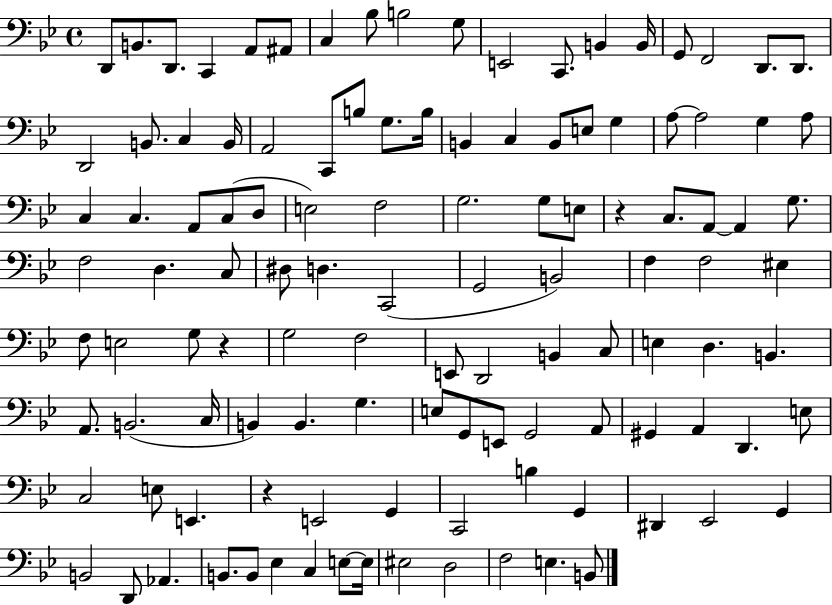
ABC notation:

X:1
T:
M:C
L:1/8
K:Bb clef=bass
D,, =B,,3/2 D,,3/2 C,,2 A,, ^A,, | C,2 B, =B,4 G, | =E,,4 C,,3/2 =B,,2 =B,,/2 | G,, F,,4 D,,3/2 D,,3/2 |
D,,4 =B,,3/2 C,2 =B,,/2 | A,,4 C,, =B, G,3/2 =B,/2 | =B,,2 C,2 =B,, =E, G,2 | A,- A,4 G,2 A, |
C,2 C,3 A,, (C, D, | =E,4) F,4 | G,6 G, =E, | z2 C,3/2 A,,- A,,2 G,3/2 |
F,4 D,3 C, | ^D, =D,3 (C,,4 | G,,4 =B,,4) | F,2 F,4 ^E,2 |
F, =E,4 G, z2 | G,4 F,4 | =E,, D,,4 =B,,2 C, | =E,2 D,3 =B,,3 |
A,,3/2 (=B,,6 C,/2 | =B,,2) =B,,3 G,3 | =E, G,, =E,, G,,4 A,, | ^G,,2 A,,2 D,,3 =E, |
C,4 =E, =E,,3 | z2 =E,,4 G,,2 | C,,4 =B,2 G,,2 | ^D,,2 E,,4 G,,2 |
=B,,4 D,, _A,,3 | =B,,3/2 =B,, E,2 C,2 =E,- =E,/2 | ^E,4 D,4 | F,4 =E,3 =B,, |]